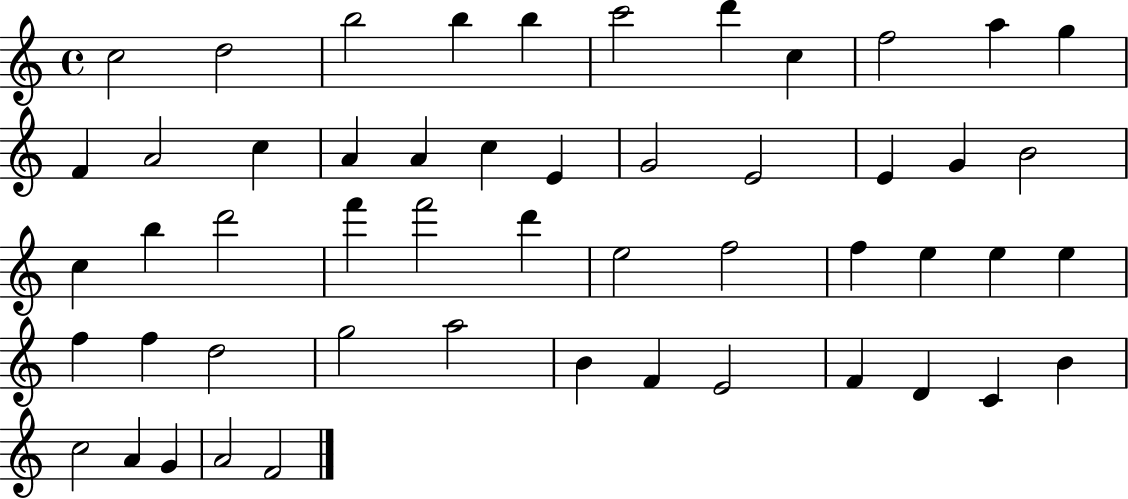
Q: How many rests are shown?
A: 0